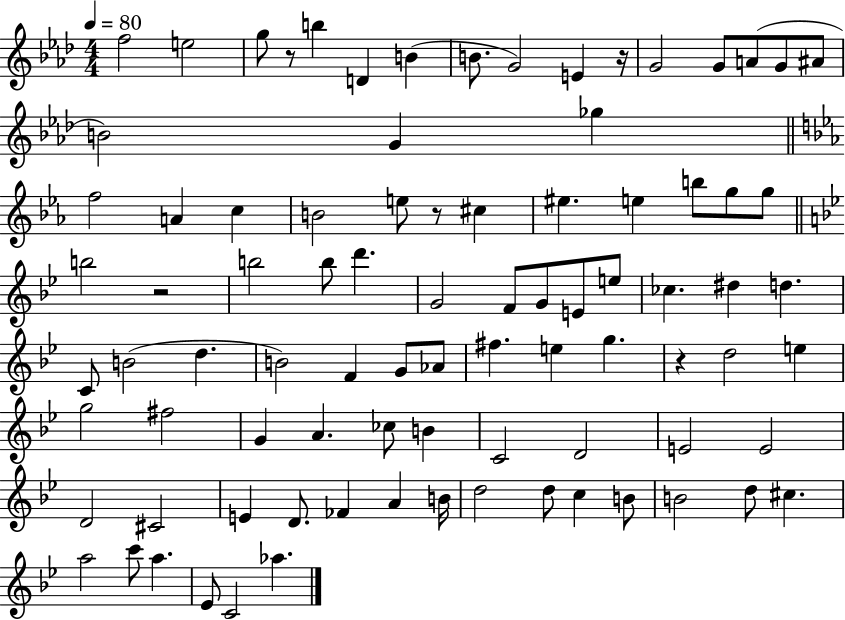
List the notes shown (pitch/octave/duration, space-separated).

F5/h E5/h G5/e R/e B5/q D4/q B4/q B4/e. G4/h E4/q R/s G4/h G4/e A4/e G4/e A#4/e B4/h G4/q Gb5/q F5/h A4/q C5/q B4/h E5/e R/e C#5/q E#5/q. E5/q B5/e G5/e G5/e B5/h R/h B5/h B5/e D6/q. G4/h F4/e G4/e E4/e E5/e Cb5/q. D#5/q D5/q. C4/e B4/h D5/q. B4/h F4/q G4/e Ab4/e F#5/q. E5/q G5/q. R/q D5/h E5/q G5/h F#5/h G4/q A4/q. Cb5/e B4/q C4/h D4/h E4/h E4/h D4/h C#4/h E4/q D4/e. Fb4/q A4/q B4/s D5/h D5/e C5/q B4/e B4/h D5/e C#5/q. A5/h C6/e A5/q. Eb4/e C4/h Ab5/q.